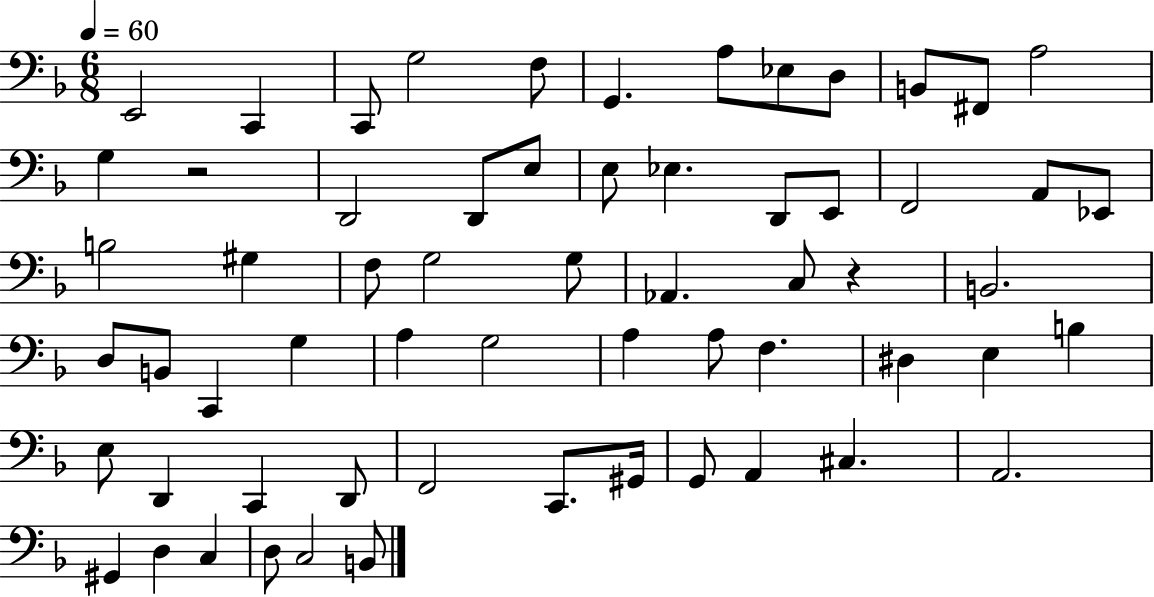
E2/h C2/q C2/e G3/h F3/e G2/q. A3/e Eb3/e D3/e B2/e F#2/e A3/h G3/q R/h D2/h D2/e E3/e E3/e Eb3/q. D2/e E2/e F2/h A2/e Eb2/e B3/h G#3/q F3/e G3/h G3/e Ab2/q. C3/e R/q B2/h. D3/e B2/e C2/q G3/q A3/q G3/h A3/q A3/e F3/q. D#3/q E3/q B3/q E3/e D2/q C2/q D2/e F2/h C2/e. G#2/s G2/e A2/q C#3/q. A2/h. G#2/q D3/q C3/q D3/e C3/h B2/e